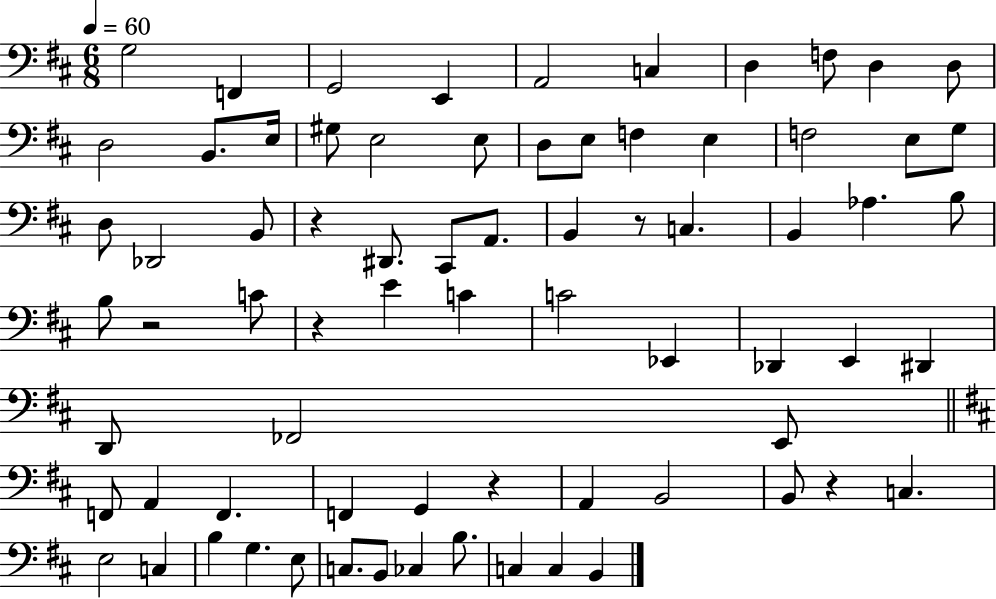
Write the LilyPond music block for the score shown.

{
  \clef bass
  \numericTimeSignature
  \time 6/8
  \key d \major
  \tempo 4 = 60
  g2 f,4 | g,2 e,4 | a,2 c4 | d4 f8 d4 d8 | \break d2 b,8. e16 | gis8 e2 e8 | d8 e8 f4 e4 | f2 e8 g8 | \break d8 des,2 b,8 | r4 dis,8. cis,8 a,8. | b,4 r8 c4. | b,4 aes4. b8 | \break b8 r2 c'8 | r4 e'4 c'4 | c'2 ees,4 | des,4 e,4 dis,4 | \break d,8 fes,2 e,8 | \bar "||" \break \key d \major f,8 a,4 f,4. | f,4 g,4 r4 | a,4 b,2 | b,8 r4 c4. | \break e2 c4 | b4 g4. e8 | c8. b,8 ces4 b8. | c4 c4 b,4 | \break \bar "|."
}